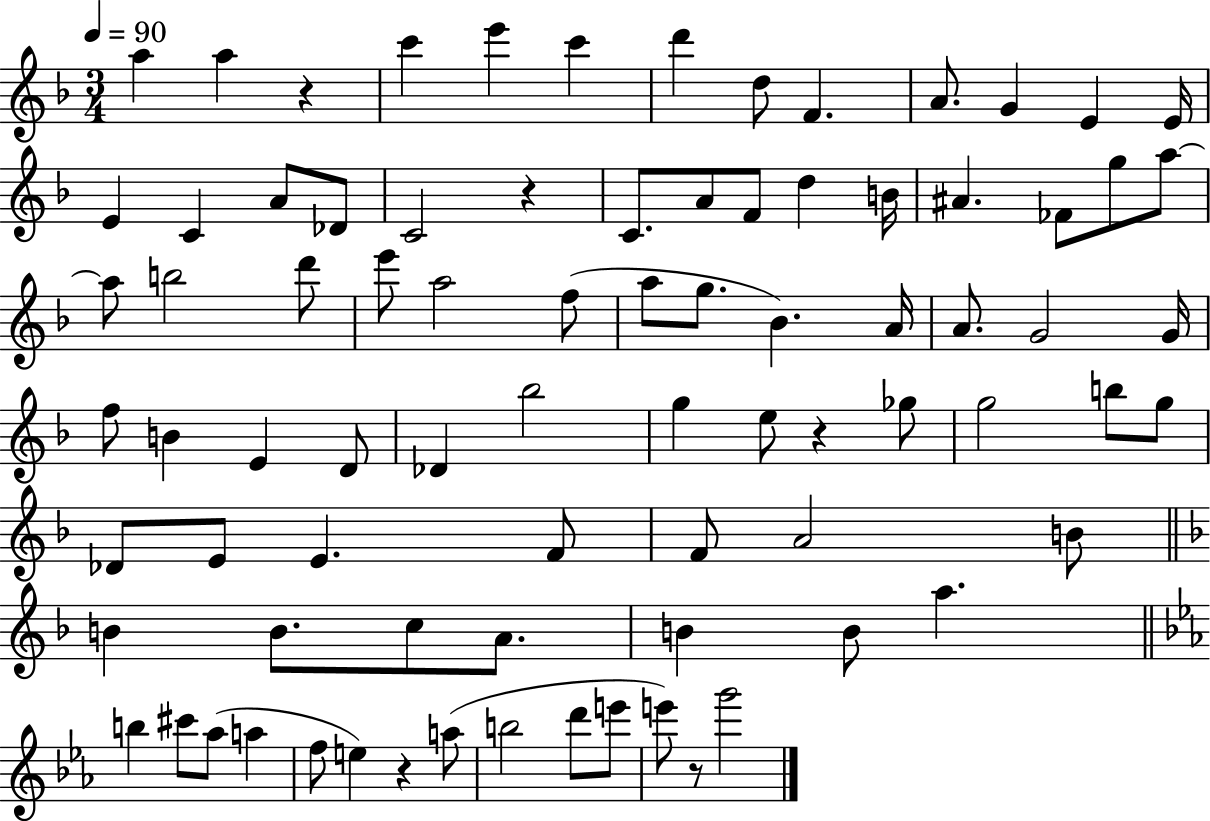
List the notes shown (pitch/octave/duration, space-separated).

A5/q A5/q R/q C6/q E6/q C6/q D6/q D5/e F4/q. A4/e. G4/q E4/q E4/s E4/q C4/q A4/e Db4/e C4/h R/q C4/e. A4/e F4/e D5/q B4/s A#4/q. Fb4/e G5/e A5/e A5/e B5/h D6/e E6/e A5/h F5/e A5/e G5/e. Bb4/q. A4/s A4/e. G4/h G4/s F5/e B4/q E4/q D4/e Db4/q Bb5/h G5/q E5/e R/q Gb5/e G5/h B5/e G5/e Db4/e E4/e E4/q. F4/e F4/e A4/h B4/e B4/q B4/e. C5/e A4/e. B4/q B4/e A5/q. B5/q C#6/e Ab5/e A5/q F5/e E5/q R/q A5/e B5/h D6/e E6/e E6/e R/e G6/h